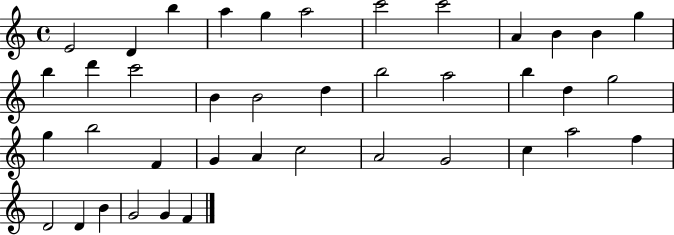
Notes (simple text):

E4/h D4/q B5/q A5/q G5/q A5/h C6/h C6/h A4/q B4/q B4/q G5/q B5/q D6/q C6/h B4/q B4/h D5/q B5/h A5/h B5/q D5/q G5/h G5/q B5/h F4/q G4/q A4/q C5/h A4/h G4/h C5/q A5/h F5/q D4/h D4/q B4/q G4/h G4/q F4/q